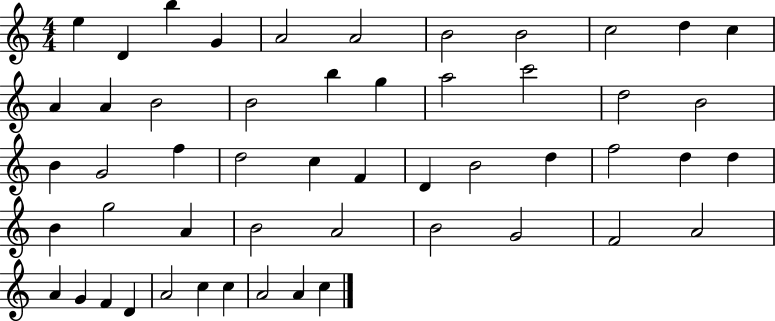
E5/q D4/q B5/q G4/q A4/h A4/h B4/h B4/h C5/h D5/q C5/q A4/q A4/q B4/h B4/h B5/q G5/q A5/h C6/h D5/h B4/h B4/q G4/h F5/q D5/h C5/q F4/q D4/q B4/h D5/q F5/h D5/q D5/q B4/q G5/h A4/q B4/h A4/h B4/h G4/h F4/h A4/h A4/q G4/q F4/q D4/q A4/h C5/q C5/q A4/h A4/q C5/q